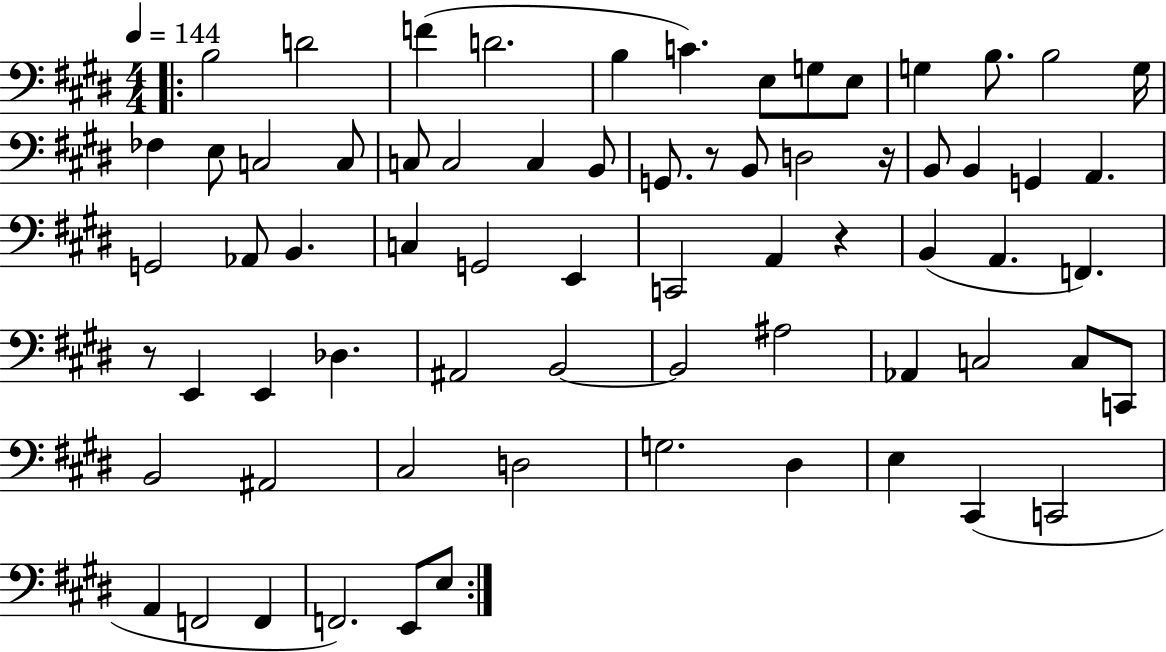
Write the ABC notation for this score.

X:1
T:
M:4/4
L:1/8
Q:1/4=144
K:E clef=bass
|: B,4 =D4 | (=F2 =D6 | B,2 =C3) E, =G, E, | =G,2 B,3/2 B,4 =G,/2 |
_F,2 E, =C,4 =C, | =C, =C,4 =C,2 B,, | =G,,3/2 z B,, =D,4 z/2 | B,, B,,2 =G,,2 A,,3 |
=G,,4 _A,, B,,3 | =C,2 =G,,4 E,,2 | =C,,4 A,,2 z2 | (B,,2 A,,3 =F,,3) |
z E,,2 E,,2 _D,3 | ^A,,4 B,,4- | B,,4 ^A,4 | _A,,2 =C,4 =C, =C,, |
B,,4 ^A,,4 | C,4 =D,4 | =G,6 D,2 | E,2 (C,,2 =C,,4 |
A,,2 =F,,4 =F,,2 | =F,,6) E,, E, :|